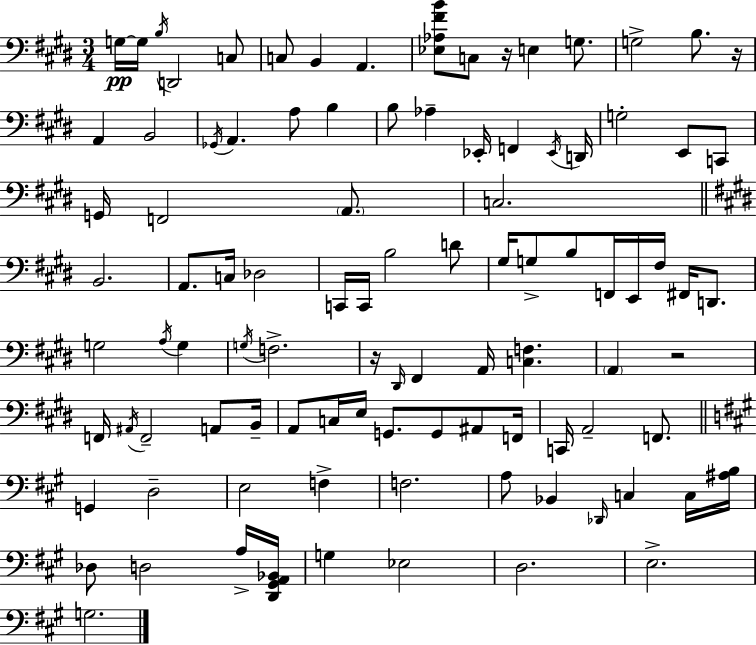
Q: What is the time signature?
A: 3/4